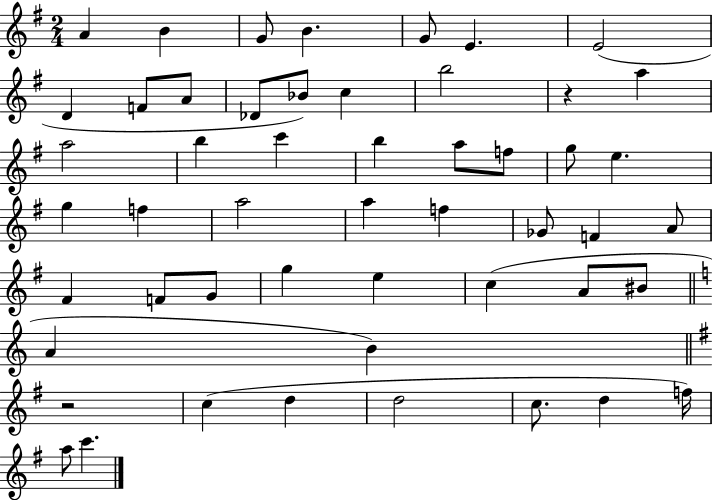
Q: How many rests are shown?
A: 2